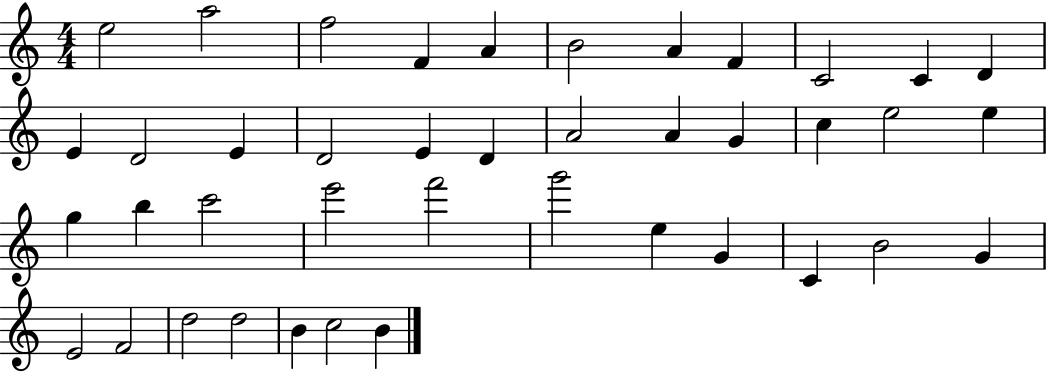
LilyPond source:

{
  \clef treble
  \numericTimeSignature
  \time 4/4
  \key c \major
  e''2 a''2 | f''2 f'4 a'4 | b'2 a'4 f'4 | c'2 c'4 d'4 | \break e'4 d'2 e'4 | d'2 e'4 d'4 | a'2 a'4 g'4 | c''4 e''2 e''4 | \break g''4 b''4 c'''2 | e'''2 f'''2 | g'''2 e''4 g'4 | c'4 b'2 g'4 | \break e'2 f'2 | d''2 d''2 | b'4 c''2 b'4 | \bar "|."
}